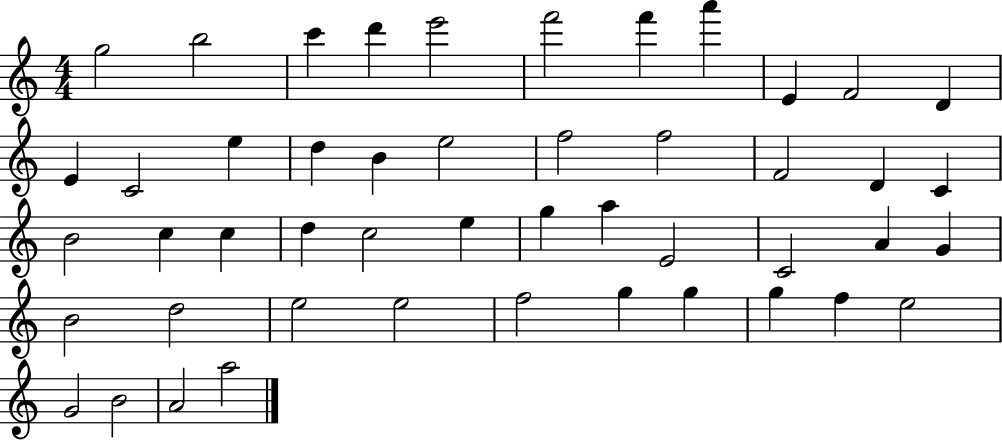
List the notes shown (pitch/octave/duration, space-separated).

G5/h B5/h C6/q D6/q E6/h F6/h F6/q A6/q E4/q F4/h D4/q E4/q C4/h E5/q D5/q B4/q E5/h F5/h F5/h F4/h D4/q C4/q B4/h C5/q C5/q D5/q C5/h E5/q G5/q A5/q E4/h C4/h A4/q G4/q B4/h D5/h E5/h E5/h F5/h G5/q G5/q G5/q F5/q E5/h G4/h B4/h A4/h A5/h